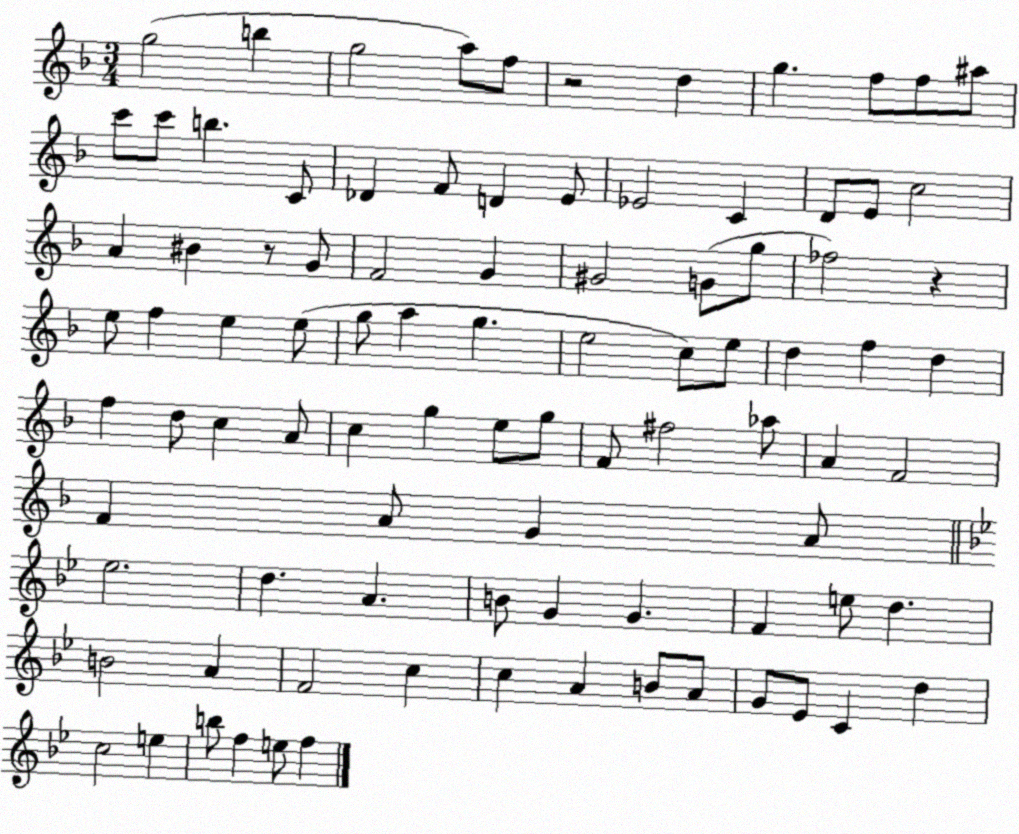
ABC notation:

X:1
T:
M:3/4
L:1/8
K:F
(g4 =b2 | g4 a) f | z4 d2 | g3 f f ^a |
c' c' =b3 C | _D2 F =D2 E | _E4 C2 | D E c4 |
A2 ^B2 z G | F4 G2 | ^G4 (=G =g | _f4) z2 |
e f2 e2 (e | g a2 g3 | e4 c) e | d2 f2 d2 |
f2 d c2 A | c2 g2 e g | F ^f4 _a | A2 F4 |
F2 A G2 A ||
K:Gm
e6 | d3 A3 | =B G2 G3 | F2 =e d3 |
=B4 A2 | F4 c2 | c2 A2 =B A | G E C2 d2 |
c4 =e2 | =b f2 =e f2 |]